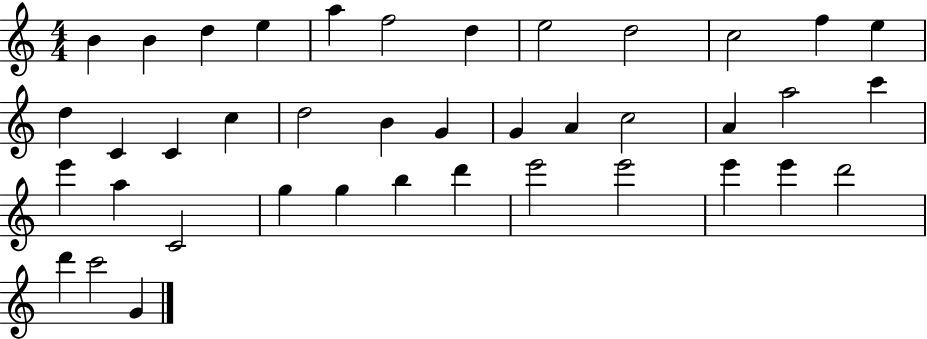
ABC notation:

X:1
T:
M:4/4
L:1/8
K:C
B2 B2 d2 e2 | a2 f4 d2 | e4 d4 | c4 f2 e2 |
d2 C2 C2 c2 | d4 B2 G2 | G2 A2 c4 | A2 a4 c'2 |
e'2 a2 C4 | g2 g2 b2 d'2 | e'4 e'4 | e'2 e'2 d'4 |
d'2 c'4 G2 |]